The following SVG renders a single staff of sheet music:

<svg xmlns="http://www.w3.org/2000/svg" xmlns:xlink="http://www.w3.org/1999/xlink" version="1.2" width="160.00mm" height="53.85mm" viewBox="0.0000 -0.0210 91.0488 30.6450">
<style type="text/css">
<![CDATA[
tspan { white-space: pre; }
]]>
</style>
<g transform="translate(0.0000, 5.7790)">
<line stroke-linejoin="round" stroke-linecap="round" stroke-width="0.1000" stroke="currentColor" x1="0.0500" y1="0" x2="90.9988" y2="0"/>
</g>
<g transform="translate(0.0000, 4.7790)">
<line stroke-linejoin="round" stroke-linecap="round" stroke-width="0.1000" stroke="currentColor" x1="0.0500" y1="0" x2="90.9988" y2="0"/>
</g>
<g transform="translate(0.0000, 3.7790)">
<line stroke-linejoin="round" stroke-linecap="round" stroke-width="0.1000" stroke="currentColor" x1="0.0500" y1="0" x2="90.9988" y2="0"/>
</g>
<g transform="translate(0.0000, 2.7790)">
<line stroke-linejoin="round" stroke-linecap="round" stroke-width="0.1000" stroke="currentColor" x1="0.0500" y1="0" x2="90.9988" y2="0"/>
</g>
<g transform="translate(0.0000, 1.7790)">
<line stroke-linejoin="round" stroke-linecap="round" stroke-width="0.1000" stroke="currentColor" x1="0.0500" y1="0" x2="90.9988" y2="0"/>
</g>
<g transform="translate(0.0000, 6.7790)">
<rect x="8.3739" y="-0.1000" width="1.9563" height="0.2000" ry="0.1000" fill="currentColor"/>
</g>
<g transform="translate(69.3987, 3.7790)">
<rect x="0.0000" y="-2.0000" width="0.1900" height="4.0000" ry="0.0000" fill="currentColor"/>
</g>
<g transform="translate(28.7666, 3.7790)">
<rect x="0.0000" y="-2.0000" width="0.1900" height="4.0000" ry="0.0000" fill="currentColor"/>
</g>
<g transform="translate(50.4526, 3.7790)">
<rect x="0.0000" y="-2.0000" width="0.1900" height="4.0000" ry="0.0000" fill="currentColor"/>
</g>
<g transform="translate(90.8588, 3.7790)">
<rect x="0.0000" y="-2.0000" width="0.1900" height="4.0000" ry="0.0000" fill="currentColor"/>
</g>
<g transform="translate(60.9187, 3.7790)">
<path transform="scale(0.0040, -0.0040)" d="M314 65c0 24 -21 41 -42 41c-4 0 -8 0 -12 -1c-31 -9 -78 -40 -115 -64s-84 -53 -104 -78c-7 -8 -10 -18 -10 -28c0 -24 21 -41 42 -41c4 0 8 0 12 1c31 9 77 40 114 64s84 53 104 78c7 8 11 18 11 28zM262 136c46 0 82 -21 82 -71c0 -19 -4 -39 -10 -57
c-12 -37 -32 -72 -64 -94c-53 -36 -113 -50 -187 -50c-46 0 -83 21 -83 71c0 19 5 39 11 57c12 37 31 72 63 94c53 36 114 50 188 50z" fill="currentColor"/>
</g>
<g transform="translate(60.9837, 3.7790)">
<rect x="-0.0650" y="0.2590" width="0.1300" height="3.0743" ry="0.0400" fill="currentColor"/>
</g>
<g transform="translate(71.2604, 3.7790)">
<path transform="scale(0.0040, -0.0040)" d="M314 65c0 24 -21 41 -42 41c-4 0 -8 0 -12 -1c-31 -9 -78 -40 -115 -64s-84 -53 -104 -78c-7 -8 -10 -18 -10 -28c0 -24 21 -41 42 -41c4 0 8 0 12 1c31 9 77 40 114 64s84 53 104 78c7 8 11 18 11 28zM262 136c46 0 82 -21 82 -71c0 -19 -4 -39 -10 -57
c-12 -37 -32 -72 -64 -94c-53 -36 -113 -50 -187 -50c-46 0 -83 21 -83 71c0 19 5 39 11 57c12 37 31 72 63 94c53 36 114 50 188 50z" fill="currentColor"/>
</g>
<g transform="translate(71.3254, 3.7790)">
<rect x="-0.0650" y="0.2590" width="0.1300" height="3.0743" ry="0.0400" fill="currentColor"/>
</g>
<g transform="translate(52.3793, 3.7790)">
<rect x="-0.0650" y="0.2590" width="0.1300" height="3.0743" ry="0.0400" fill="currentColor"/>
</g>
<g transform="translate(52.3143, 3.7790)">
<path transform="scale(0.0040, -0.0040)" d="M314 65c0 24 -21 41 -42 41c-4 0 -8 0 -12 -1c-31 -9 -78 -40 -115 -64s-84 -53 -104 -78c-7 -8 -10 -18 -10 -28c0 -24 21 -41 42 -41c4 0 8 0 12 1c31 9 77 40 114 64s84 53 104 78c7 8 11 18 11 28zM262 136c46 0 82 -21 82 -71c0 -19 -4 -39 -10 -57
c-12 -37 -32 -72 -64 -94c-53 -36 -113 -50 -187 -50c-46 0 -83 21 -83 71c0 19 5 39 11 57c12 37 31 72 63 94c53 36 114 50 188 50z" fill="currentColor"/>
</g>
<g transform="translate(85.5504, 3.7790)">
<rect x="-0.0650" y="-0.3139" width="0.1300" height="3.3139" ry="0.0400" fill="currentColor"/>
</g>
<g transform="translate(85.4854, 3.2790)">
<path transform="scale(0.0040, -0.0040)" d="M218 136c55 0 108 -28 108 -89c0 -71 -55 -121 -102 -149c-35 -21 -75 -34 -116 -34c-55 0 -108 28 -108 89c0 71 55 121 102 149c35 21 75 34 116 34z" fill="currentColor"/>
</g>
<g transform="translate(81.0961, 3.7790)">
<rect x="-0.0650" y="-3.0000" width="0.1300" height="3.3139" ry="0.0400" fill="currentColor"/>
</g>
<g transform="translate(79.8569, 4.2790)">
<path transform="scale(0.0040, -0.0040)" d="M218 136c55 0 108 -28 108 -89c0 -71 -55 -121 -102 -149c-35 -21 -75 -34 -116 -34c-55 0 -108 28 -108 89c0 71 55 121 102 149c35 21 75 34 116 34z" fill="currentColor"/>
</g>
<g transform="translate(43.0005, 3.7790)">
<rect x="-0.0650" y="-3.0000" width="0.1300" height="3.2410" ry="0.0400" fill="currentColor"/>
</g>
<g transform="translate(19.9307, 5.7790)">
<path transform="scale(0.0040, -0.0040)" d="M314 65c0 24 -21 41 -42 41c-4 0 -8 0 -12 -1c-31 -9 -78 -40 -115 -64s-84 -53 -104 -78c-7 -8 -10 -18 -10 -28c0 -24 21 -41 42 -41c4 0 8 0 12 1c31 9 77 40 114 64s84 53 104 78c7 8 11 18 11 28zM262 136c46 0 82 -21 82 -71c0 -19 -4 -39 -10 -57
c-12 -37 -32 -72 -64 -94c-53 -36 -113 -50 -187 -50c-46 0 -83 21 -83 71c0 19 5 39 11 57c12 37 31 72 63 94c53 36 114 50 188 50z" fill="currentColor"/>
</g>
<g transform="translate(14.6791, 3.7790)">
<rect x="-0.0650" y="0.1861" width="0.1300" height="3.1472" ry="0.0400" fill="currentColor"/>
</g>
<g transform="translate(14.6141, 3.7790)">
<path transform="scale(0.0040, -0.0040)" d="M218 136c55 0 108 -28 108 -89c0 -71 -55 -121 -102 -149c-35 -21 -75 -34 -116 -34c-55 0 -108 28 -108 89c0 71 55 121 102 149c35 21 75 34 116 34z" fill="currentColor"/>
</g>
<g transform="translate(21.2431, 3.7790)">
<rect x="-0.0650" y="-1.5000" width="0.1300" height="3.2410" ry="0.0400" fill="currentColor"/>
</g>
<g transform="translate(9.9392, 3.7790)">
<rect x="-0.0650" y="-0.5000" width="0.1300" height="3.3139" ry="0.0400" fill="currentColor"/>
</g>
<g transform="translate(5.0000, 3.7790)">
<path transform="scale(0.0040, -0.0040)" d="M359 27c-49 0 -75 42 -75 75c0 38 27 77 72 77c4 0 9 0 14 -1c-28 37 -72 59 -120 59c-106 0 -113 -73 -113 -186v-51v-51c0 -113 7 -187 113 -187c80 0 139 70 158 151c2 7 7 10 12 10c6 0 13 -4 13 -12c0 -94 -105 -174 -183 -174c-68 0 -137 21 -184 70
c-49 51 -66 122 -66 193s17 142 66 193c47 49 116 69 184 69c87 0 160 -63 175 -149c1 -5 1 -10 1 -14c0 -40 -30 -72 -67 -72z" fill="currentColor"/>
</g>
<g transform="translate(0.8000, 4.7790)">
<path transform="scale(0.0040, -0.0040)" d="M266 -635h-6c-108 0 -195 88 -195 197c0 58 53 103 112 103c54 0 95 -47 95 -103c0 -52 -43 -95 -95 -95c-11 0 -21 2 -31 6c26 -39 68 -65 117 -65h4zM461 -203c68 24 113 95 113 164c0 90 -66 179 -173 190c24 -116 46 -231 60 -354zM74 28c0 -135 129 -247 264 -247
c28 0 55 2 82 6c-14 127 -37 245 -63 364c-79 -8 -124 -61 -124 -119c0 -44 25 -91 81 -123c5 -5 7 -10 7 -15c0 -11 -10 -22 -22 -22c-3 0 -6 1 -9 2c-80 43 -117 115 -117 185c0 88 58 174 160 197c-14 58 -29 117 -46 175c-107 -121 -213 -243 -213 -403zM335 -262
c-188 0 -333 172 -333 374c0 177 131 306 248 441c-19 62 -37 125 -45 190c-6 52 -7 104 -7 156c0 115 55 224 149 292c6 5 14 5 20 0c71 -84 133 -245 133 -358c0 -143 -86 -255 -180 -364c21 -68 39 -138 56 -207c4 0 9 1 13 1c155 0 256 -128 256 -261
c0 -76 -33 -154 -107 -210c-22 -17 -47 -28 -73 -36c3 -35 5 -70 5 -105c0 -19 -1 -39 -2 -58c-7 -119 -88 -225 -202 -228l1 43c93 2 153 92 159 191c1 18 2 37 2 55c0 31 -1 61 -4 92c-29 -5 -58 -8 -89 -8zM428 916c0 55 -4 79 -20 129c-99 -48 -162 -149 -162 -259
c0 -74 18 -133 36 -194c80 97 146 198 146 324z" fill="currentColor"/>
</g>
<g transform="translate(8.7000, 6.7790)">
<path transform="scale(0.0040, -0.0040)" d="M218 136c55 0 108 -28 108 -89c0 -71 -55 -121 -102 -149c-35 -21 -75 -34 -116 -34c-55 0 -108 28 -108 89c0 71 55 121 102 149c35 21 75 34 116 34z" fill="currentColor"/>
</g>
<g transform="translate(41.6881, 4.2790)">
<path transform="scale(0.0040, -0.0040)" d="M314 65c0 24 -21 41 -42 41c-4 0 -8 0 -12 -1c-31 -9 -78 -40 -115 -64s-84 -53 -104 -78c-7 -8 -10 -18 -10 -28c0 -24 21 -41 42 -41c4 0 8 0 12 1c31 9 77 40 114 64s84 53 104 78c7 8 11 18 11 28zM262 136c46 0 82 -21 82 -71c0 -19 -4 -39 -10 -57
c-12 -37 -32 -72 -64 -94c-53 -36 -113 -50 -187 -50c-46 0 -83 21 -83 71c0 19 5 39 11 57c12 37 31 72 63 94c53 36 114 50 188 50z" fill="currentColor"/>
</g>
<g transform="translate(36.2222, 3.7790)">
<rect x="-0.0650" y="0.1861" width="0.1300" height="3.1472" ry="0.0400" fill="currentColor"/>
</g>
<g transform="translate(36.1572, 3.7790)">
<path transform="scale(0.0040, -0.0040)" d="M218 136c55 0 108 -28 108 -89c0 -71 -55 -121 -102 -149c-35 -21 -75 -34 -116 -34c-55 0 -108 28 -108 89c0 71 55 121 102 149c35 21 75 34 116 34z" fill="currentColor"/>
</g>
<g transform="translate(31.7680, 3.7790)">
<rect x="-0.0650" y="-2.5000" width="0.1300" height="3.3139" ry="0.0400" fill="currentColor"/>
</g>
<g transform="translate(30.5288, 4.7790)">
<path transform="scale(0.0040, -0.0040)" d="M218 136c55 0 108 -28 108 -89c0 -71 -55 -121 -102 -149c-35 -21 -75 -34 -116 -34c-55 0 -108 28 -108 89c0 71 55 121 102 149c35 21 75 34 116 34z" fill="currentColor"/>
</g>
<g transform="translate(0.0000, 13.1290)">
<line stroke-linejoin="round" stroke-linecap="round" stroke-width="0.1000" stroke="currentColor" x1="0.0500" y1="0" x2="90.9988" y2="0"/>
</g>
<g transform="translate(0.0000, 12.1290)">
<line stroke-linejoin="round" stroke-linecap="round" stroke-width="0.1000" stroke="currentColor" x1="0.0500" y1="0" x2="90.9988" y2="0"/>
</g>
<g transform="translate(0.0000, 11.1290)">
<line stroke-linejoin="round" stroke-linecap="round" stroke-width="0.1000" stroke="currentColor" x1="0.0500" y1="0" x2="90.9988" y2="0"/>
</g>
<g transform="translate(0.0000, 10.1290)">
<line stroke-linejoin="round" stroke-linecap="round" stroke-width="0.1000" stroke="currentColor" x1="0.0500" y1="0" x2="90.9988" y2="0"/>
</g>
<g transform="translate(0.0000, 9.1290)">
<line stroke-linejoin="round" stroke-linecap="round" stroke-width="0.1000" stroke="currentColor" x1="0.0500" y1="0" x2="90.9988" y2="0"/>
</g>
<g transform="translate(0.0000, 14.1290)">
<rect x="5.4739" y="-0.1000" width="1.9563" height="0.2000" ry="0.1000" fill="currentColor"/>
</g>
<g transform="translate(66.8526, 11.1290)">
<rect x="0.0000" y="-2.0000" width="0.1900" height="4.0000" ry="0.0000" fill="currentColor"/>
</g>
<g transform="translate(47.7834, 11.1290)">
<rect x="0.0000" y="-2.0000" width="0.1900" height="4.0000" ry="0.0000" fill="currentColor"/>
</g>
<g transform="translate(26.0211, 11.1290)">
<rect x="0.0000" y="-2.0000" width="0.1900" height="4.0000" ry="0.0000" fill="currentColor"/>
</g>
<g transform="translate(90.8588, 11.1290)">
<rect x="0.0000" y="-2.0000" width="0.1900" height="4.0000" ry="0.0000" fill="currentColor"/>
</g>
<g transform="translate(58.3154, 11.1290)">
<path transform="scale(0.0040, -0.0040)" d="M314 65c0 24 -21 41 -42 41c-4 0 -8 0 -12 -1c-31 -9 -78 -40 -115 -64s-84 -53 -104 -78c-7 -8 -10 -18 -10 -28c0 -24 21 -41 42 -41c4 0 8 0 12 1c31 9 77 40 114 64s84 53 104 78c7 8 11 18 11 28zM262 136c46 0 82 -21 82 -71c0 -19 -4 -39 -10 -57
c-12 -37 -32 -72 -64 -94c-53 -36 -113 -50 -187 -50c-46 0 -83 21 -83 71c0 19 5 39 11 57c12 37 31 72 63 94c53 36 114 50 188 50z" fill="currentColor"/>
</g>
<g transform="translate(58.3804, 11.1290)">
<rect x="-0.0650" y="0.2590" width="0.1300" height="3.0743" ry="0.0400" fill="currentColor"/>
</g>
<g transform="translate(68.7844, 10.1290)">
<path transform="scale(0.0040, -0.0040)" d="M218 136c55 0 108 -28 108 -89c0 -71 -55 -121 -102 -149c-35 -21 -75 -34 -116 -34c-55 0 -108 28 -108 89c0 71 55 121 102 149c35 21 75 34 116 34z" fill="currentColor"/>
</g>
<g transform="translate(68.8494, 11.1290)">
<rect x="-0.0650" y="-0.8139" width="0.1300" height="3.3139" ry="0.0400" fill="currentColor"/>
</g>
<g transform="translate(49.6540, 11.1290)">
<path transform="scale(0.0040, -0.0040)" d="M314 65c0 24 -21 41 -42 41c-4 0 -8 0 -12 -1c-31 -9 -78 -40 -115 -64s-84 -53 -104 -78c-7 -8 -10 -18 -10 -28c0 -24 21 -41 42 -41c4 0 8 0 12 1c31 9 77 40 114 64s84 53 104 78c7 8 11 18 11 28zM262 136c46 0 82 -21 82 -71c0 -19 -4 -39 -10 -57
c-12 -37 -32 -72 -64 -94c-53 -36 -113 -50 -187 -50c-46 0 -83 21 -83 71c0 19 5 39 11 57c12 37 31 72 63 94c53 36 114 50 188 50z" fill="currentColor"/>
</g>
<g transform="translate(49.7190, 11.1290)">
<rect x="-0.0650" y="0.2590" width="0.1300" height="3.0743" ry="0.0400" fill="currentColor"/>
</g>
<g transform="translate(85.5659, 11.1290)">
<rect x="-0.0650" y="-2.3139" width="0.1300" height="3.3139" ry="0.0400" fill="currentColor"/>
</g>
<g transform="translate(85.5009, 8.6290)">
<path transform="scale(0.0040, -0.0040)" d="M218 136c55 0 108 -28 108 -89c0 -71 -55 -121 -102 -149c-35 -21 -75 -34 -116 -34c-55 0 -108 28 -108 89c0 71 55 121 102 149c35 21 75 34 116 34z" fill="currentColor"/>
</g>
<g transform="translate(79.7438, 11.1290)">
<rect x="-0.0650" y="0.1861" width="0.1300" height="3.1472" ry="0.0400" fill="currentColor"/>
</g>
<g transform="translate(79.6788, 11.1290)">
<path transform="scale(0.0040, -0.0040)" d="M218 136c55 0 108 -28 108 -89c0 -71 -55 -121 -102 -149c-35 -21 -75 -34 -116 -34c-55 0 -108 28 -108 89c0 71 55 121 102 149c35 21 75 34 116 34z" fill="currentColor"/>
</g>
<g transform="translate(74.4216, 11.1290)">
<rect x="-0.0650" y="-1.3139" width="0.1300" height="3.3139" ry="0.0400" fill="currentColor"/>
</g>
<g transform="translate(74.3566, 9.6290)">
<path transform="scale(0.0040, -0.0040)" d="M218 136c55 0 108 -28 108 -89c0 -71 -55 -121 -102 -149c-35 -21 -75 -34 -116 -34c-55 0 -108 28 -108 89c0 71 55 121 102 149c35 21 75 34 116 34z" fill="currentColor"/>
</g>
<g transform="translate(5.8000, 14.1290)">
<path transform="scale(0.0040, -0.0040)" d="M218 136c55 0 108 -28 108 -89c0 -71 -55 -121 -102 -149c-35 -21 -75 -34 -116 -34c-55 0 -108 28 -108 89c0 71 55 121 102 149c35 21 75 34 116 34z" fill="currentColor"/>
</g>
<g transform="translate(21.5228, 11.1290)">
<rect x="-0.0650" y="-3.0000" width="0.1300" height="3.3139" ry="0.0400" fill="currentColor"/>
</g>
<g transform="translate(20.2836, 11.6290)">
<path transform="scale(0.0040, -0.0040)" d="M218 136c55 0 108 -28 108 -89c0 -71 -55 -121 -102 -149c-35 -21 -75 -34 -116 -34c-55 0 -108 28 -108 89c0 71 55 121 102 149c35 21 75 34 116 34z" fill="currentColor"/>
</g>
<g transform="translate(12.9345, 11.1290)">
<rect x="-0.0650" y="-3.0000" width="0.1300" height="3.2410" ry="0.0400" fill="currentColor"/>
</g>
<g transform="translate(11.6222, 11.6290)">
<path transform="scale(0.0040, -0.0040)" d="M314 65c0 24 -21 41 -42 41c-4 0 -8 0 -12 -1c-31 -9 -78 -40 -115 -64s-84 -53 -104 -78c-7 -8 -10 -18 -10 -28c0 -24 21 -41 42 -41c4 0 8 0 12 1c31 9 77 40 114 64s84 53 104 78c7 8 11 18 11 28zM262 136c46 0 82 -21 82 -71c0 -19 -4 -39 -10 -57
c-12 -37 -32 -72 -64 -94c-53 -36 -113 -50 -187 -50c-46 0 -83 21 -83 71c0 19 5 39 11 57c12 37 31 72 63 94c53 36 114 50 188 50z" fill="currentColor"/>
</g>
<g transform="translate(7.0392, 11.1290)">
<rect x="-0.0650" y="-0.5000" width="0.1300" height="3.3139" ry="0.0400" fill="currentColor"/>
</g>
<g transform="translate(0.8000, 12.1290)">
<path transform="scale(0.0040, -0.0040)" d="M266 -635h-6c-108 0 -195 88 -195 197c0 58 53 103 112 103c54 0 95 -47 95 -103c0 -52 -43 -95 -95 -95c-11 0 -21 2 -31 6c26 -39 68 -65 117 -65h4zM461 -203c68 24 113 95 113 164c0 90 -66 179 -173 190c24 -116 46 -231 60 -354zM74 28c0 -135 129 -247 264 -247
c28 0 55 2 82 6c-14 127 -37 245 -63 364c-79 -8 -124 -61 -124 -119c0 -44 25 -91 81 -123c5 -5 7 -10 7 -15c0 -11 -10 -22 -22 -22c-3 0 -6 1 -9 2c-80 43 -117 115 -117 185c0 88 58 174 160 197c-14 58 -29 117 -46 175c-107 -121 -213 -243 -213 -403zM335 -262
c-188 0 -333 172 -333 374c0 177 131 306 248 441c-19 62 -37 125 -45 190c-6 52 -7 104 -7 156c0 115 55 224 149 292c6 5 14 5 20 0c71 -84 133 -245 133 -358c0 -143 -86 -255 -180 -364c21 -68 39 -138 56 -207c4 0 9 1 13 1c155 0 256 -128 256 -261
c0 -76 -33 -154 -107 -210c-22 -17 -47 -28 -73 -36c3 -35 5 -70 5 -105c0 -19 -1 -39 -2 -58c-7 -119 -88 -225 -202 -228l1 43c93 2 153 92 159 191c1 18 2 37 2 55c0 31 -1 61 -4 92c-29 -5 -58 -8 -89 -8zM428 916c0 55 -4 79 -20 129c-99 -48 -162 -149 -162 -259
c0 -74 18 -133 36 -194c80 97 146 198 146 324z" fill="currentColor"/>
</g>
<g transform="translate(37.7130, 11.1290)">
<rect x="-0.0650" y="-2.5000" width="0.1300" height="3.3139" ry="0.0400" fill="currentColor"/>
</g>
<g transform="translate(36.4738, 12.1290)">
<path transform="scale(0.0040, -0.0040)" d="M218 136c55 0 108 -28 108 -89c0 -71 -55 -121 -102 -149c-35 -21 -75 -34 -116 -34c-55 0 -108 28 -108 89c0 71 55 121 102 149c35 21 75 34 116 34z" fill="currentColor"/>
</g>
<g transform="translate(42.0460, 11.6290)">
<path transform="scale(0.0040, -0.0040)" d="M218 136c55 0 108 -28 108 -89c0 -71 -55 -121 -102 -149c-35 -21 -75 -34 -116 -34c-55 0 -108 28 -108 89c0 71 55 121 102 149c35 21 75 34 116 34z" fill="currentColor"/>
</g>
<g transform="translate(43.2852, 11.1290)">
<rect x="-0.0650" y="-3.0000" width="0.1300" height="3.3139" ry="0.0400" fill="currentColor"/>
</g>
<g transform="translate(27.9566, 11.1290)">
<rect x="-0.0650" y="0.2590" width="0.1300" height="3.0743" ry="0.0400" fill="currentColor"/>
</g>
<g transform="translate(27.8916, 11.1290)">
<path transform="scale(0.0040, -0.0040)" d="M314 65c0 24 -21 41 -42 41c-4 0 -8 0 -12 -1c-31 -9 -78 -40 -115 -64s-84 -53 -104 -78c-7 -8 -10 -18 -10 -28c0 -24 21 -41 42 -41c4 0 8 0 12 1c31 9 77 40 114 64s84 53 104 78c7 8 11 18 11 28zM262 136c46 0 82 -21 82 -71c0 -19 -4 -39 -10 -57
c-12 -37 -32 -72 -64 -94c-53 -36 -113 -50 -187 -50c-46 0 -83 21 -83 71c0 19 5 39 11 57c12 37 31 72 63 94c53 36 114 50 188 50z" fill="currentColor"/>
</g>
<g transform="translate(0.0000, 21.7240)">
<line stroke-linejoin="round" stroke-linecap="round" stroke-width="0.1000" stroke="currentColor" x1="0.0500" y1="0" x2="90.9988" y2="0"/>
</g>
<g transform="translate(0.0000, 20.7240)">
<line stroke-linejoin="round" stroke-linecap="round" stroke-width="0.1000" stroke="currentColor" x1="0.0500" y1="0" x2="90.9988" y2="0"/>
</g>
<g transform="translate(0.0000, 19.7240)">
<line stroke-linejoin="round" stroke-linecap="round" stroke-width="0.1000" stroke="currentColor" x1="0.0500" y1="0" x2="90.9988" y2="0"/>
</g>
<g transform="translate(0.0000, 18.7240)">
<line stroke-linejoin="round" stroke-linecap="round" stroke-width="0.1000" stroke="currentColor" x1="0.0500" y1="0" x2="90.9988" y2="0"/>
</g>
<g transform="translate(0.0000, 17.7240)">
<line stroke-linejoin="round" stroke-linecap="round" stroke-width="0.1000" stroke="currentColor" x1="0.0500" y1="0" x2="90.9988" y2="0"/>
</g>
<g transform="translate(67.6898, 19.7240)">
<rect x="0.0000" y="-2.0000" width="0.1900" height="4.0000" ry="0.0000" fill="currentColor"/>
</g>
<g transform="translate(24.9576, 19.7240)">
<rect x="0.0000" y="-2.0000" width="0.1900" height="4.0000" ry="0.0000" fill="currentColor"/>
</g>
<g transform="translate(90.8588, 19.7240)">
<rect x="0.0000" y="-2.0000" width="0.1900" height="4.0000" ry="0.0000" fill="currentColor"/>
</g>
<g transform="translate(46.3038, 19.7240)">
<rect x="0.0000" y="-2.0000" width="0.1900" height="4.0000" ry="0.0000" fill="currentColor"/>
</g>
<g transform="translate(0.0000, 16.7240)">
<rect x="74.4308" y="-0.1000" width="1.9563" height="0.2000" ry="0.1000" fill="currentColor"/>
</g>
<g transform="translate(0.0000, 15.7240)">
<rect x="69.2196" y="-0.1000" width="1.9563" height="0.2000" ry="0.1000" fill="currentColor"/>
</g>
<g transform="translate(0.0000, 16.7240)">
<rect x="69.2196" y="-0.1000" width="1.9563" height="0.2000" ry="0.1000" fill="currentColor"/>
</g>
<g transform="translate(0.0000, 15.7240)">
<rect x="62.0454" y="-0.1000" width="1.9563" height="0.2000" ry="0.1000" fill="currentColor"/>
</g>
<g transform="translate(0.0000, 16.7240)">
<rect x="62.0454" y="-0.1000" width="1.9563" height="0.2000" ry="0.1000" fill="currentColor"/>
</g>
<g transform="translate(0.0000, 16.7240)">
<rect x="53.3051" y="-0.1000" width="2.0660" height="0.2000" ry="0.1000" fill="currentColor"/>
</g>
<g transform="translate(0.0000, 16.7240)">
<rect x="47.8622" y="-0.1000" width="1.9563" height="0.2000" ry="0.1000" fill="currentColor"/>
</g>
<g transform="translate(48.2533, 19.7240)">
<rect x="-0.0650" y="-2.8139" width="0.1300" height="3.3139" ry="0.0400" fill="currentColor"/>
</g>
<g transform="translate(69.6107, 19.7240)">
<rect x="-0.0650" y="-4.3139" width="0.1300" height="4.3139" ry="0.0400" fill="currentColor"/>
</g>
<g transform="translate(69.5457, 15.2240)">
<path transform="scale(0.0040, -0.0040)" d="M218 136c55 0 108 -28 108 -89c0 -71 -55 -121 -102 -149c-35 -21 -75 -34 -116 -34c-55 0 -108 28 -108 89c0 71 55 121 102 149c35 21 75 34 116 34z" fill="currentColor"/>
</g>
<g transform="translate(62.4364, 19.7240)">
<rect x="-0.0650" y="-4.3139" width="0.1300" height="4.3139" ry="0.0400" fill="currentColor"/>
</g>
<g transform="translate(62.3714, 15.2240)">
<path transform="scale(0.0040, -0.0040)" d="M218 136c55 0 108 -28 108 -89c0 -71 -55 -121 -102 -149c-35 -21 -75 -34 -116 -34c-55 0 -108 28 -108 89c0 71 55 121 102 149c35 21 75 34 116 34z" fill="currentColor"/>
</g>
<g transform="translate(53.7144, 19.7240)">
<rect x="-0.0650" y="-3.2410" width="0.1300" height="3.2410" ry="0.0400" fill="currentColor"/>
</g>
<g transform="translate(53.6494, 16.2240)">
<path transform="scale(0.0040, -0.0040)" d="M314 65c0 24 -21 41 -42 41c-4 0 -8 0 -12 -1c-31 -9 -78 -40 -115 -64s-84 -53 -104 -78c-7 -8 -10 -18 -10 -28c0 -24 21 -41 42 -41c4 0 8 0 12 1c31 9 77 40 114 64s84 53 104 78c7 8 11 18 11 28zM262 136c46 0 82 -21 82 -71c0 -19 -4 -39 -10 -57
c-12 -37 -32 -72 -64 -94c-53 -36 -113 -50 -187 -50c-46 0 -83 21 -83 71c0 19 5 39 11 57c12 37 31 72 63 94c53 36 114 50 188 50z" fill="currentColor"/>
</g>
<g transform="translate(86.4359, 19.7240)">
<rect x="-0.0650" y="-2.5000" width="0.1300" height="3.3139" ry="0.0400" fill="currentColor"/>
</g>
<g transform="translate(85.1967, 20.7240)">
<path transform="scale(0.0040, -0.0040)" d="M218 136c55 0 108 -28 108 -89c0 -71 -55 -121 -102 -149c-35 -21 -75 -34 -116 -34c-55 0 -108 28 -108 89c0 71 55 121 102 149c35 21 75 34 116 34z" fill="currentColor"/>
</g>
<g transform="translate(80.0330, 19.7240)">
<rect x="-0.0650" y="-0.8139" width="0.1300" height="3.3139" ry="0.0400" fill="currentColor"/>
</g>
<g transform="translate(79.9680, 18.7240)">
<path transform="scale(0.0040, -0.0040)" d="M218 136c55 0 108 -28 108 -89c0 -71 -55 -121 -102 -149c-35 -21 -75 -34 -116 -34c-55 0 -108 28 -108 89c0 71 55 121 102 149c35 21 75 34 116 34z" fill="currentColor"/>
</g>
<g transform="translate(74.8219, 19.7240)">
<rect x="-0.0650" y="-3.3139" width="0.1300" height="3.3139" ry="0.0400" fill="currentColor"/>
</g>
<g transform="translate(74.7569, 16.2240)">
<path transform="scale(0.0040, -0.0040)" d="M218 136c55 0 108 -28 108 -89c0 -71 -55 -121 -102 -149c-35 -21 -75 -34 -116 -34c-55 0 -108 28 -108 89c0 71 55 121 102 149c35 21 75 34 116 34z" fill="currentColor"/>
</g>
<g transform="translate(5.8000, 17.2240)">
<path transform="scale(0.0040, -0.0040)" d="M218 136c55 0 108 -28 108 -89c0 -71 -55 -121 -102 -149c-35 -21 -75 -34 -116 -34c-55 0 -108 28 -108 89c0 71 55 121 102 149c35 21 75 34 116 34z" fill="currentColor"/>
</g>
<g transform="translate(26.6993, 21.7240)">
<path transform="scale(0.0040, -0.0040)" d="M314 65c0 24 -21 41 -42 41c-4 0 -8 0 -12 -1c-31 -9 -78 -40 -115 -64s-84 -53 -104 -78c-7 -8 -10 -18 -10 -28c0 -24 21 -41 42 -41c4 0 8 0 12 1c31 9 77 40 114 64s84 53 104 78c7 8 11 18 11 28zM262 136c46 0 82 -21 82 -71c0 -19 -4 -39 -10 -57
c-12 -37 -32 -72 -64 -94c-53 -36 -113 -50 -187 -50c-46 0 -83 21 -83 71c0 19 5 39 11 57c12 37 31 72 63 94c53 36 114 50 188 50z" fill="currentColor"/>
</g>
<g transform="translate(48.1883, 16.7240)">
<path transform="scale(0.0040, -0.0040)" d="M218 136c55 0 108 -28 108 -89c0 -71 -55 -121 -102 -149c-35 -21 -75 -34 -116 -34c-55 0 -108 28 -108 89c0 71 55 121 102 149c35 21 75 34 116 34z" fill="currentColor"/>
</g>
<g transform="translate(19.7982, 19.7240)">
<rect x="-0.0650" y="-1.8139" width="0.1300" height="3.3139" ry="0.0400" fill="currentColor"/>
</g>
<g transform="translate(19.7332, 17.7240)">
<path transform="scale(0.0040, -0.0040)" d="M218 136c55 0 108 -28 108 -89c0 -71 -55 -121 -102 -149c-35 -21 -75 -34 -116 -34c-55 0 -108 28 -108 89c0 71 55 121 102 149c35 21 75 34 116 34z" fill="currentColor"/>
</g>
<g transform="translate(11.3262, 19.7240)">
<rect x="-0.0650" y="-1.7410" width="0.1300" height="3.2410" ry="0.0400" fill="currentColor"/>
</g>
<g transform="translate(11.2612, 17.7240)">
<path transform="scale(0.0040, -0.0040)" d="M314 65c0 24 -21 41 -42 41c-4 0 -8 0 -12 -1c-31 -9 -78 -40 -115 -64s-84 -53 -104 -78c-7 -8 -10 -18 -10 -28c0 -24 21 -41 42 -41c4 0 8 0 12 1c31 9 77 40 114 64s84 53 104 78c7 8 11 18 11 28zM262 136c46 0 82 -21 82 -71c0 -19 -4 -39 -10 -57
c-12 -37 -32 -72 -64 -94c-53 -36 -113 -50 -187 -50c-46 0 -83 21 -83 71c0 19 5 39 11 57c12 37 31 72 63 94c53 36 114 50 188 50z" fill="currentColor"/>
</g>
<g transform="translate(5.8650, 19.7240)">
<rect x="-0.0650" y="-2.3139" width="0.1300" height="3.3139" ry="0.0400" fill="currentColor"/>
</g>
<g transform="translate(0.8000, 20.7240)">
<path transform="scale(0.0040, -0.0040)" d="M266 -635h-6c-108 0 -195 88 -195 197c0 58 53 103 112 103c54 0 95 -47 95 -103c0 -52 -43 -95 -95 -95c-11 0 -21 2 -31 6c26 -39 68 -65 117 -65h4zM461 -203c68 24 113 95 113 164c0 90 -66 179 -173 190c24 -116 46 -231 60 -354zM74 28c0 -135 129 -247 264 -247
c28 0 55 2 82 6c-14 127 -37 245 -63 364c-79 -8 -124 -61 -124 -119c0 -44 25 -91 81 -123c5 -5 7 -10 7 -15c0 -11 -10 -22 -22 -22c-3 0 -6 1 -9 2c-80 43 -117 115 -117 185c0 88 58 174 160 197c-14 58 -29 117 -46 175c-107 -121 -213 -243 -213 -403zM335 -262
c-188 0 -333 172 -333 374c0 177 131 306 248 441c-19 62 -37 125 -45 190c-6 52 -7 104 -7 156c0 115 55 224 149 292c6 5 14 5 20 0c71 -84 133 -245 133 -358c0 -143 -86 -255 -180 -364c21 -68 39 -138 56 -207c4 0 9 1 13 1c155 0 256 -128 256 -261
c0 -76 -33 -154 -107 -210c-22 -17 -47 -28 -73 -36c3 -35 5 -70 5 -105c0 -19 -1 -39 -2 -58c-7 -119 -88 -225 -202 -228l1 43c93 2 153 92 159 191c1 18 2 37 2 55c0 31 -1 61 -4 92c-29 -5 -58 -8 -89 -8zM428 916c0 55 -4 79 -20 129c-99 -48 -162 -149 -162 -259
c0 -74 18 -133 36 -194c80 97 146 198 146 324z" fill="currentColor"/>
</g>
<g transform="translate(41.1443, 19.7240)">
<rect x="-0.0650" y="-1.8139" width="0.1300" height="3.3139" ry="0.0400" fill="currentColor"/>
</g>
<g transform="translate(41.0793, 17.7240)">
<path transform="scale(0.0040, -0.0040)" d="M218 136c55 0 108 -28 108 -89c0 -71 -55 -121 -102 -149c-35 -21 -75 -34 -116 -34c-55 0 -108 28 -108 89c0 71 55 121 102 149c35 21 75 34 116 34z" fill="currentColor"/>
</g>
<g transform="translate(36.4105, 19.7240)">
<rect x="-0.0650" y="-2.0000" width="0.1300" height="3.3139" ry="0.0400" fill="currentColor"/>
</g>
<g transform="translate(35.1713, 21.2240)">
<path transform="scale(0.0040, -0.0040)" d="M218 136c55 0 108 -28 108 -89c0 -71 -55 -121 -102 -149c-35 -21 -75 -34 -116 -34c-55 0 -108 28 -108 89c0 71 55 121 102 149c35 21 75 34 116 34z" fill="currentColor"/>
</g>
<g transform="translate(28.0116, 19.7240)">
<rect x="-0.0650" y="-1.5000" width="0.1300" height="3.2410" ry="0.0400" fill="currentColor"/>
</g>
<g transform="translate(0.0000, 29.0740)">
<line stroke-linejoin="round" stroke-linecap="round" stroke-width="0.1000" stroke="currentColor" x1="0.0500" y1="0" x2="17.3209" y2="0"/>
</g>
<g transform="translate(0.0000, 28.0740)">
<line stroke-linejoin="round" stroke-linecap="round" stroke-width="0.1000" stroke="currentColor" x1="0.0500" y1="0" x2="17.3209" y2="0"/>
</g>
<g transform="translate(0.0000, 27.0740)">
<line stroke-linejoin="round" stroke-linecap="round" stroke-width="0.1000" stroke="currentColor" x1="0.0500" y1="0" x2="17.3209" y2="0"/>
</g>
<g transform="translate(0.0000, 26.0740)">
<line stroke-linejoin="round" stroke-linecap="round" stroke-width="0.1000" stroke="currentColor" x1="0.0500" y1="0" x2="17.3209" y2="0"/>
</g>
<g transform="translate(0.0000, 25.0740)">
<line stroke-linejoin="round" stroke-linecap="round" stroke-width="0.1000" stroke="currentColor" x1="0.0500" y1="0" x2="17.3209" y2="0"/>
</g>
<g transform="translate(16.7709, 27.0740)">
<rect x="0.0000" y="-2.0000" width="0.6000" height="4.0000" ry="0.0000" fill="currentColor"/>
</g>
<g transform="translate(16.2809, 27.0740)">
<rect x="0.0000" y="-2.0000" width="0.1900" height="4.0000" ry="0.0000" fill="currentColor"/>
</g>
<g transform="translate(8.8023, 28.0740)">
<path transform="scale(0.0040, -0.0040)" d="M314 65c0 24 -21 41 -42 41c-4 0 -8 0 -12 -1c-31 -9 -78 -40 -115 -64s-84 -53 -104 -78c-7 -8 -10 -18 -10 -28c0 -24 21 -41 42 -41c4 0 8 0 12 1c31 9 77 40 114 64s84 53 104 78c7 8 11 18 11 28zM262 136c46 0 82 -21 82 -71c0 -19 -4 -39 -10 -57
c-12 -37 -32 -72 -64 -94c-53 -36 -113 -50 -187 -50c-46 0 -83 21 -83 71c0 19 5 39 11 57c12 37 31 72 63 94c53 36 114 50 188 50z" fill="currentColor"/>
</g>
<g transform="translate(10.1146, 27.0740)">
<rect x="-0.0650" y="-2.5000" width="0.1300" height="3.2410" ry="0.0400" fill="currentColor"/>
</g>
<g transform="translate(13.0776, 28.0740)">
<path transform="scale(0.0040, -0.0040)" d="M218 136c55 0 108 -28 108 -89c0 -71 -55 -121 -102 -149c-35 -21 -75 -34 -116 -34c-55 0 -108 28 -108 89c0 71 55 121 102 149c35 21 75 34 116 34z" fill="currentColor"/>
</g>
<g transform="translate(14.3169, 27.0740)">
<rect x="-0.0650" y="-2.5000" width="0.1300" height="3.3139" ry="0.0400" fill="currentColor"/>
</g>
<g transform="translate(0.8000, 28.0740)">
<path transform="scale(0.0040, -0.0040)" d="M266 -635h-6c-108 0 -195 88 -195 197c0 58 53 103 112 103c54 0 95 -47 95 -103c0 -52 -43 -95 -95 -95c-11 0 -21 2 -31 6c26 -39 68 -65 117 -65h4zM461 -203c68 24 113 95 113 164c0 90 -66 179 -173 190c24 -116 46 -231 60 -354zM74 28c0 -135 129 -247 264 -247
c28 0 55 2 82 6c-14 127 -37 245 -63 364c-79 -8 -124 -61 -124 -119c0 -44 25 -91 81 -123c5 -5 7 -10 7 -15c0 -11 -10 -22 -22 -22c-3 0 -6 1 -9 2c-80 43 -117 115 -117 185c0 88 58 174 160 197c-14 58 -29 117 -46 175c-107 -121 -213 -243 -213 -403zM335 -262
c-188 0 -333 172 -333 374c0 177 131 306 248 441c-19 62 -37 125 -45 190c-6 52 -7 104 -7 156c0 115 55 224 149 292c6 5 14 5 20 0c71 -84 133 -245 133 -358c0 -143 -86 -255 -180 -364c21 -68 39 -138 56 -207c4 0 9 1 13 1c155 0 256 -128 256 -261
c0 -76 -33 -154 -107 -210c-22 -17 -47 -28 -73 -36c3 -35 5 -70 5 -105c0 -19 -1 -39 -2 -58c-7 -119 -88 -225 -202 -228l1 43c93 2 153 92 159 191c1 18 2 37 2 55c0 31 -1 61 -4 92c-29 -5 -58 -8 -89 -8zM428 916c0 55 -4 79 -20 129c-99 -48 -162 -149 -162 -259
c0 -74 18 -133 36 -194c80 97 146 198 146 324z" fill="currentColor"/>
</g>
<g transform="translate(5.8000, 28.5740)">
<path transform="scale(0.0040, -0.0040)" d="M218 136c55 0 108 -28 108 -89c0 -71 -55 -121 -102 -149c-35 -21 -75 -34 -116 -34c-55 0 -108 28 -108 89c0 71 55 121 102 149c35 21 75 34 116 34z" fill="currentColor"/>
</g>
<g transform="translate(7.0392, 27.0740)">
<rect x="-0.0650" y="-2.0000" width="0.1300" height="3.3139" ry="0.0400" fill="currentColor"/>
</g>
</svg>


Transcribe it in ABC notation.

X:1
T:
M:C
L:1/8
K:C
C2 B2 E4 | G2 B2 A4 | B4 B4 | B4 A2 c2 |
C2 A4 A2 | B4 G2 A2 | B4 B4 | d2 e2 B2 g2 |
g2 f4 f2 | E4 F2 f2 | a2 b4 d'2 | d'2 b2 d2 G2 |
F2 G4 G2 |]